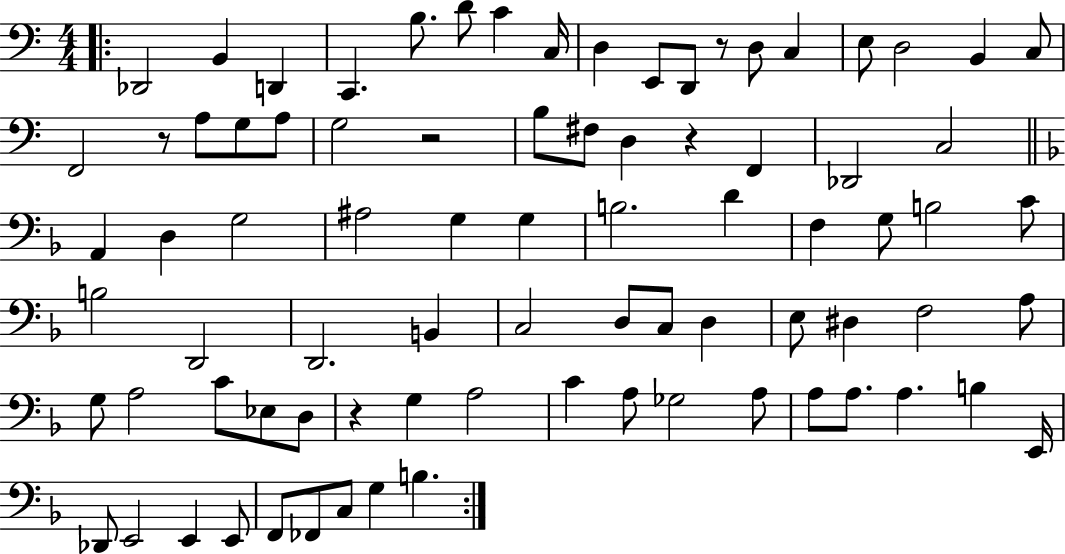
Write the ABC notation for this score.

X:1
T:
M:4/4
L:1/8
K:C clef=bass
|: _D,,4 B,,2 =D,,2 | C,,3 B,3/2 D C2 C,/2 | D,2 E,, D,, z D, C,2 | E, D,4 B,,2 C, |
F,,4 z A, G, A, | G,4 z4 | B, ^F, D,2 z2 =F,,2 | _D,,4 C,4 ||
K:F clef=bass
A,,2 D,2 G,4 | ^A,4 G,2 G,2 | =B,6 D2 | F,2 G, =B,4 C |
=B,4 D,,4 | D,,6 =B,,2 | C,4 D, C, D,2 | E, ^D,2 F,4 A, |
G, A,4 C _E, D, | z2 G,2 A,4 | C2 A, _G,4 A, | A, A,3/2 A,3 =B,2 E,,/2 |
_D,, E,,4 E,,2 E,, | F,, _F,, C, G,2 =B,3 :|